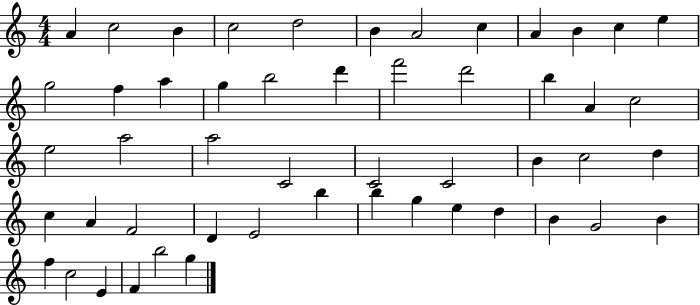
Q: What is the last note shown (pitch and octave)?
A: G5